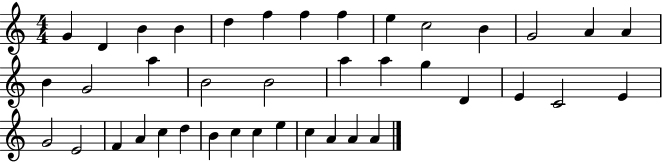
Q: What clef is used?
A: treble